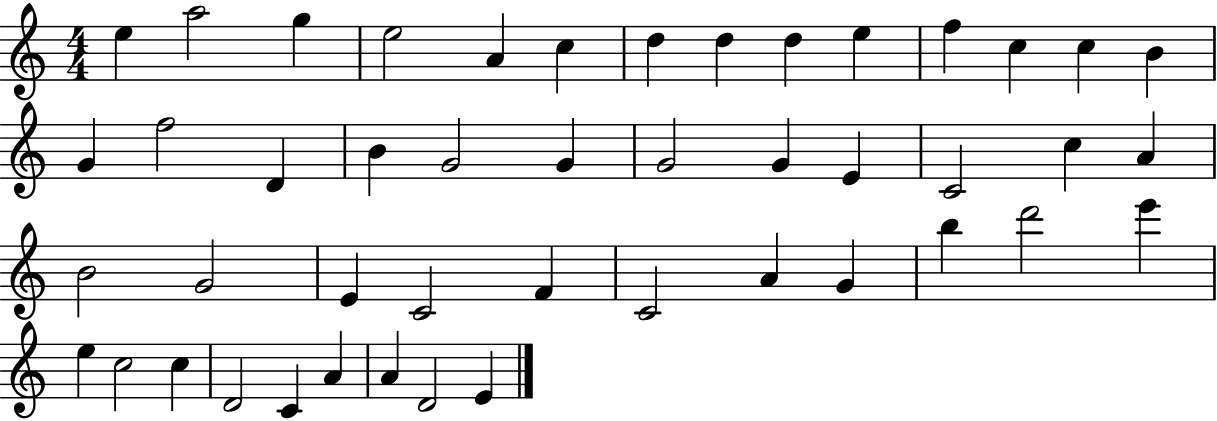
X:1
T:
M:4/4
L:1/8
K:C
e2 a4 g2 | e4 A2 c2 | d2 d2 d2 e2 | f2 c2 c2 B2 |
G2 f4 D2 | B2 G4 G2 | G4 G2 E2 | C4 c2 A2 |
B4 G4 | E2 C4 F2 | C4 A2 G2 | b2 d'4 e'2 |
e2 c4 c2 | D4 C2 A2 | A2 D4 E2 |]